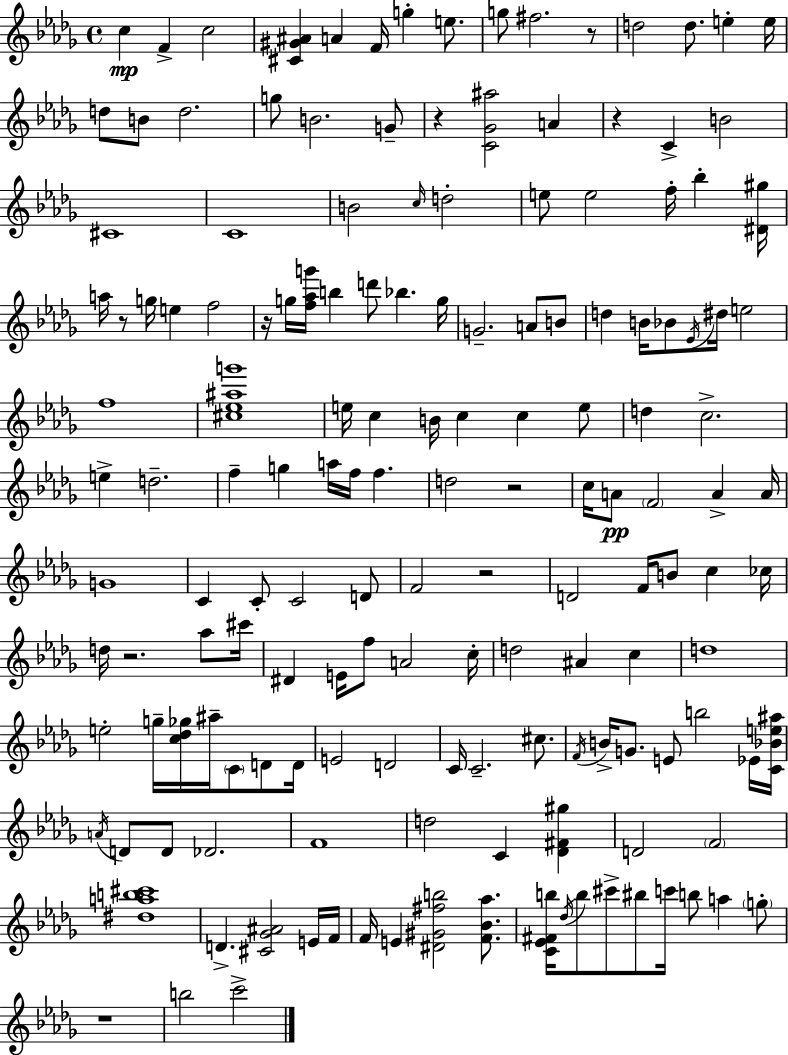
C5/q F4/q C5/h [C#4,G#4,A#4]/q A4/q F4/s G5/q E5/e. G5/e F#5/h. R/e D5/h D5/e. E5/q E5/s D5/e B4/e D5/h. G5/e B4/h. G4/e R/q [C4,Gb4,A#5]/h A4/q R/q C4/q B4/h C#4/w C4/w B4/h {C5/s} D5/h E5/e E5/h F5/s Bb5/q [D#4,G#5]/s A5/s R/e G5/s E5/q F5/h R/s G5/s [F5,Ab5,G6]/s B5/q D6/e Bb5/q. G5/s G4/h. A4/e B4/e D5/q B4/s Bb4/e {Eb4/s} D#5/s E5/h F5/w [C#5,Eb5,A#5,G6]/w E5/s C5/q B4/s C5/q C5/q E5/e D5/q C5/h. E5/q D5/h. F5/q G5/q A5/s F5/s F5/q. D5/h R/h C5/s A4/e F4/h A4/q A4/s G4/w C4/q C4/e C4/h D4/e F4/h R/h D4/h F4/s B4/e C5/q Cb5/s D5/s R/h. Ab5/e C#6/s D#4/q E4/s F5/e A4/h C5/s D5/h A#4/q C5/q D5/w E5/h G5/s [C5,Db5,Gb5]/s A#5/s C4/e D4/e D4/s E4/h D4/h C4/s C4/h. C#5/e. {F4/s} B4/s G4/e. E4/e B5/h Eb4/s [C4,Bb4,E5,A#5]/s {A4/s} D4/e D4/e Db4/h. F4/w D5/h C4/q [Db4,F#4,G#5]/q D4/h F4/h [D#5,A5,B5,C#6]/w D4/q. [C#4,Gb4,A#4]/h E4/s F4/s F4/s E4/q [D#4,G#4,F#5,B5]/h [F4,Bb4,Ab5]/e. [C4,Eb4,F#4,B5]/s {Db5/s} B5/e C#6/e B#5/e C6/s B5/e A5/q G5/e R/w B5/h C6/h